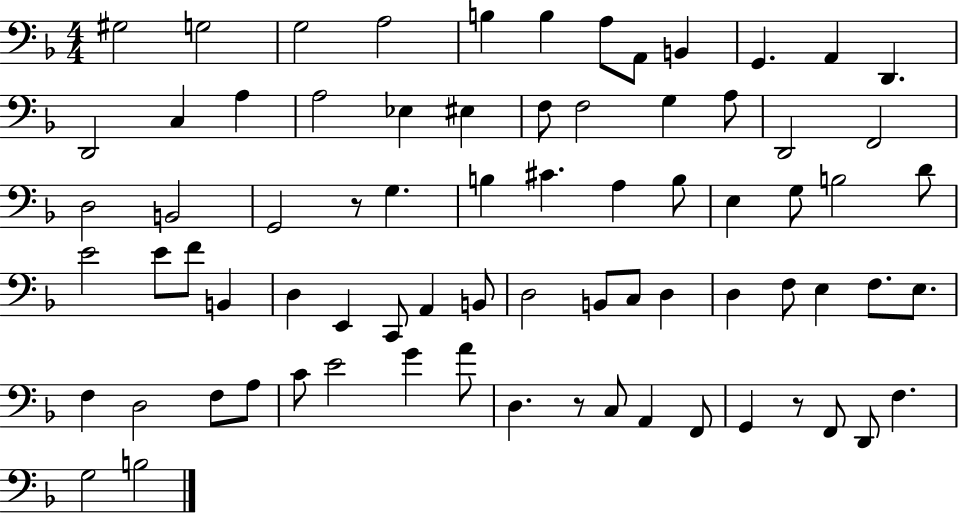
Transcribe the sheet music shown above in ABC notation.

X:1
T:
M:4/4
L:1/8
K:F clef=bass
^G,4 =G,4 | G,4 A,4 | =B,2 =B,2 A, A,, =B,,2 | G,,3 A,,2 D,,3 |
D,,4 C,2 A,2 | A,4 _E,2 ^E,2 | F, F,4 G,2 A, | D,,4 F,,4 |
D,4 =B,,4 | G,,4 z G,3 | =B,2 ^C3 A,2 =B, | E,2 G, =B,4 D |
E4 E F =B,,2 | D,2 E,,2 C,, A,,2 =B,, | D,4 =B,, C, D,2 | D,2 F, E,2 F,3/2 E,3/2 |
F,2 D,4 F, A, | C E4 G2 A | D,3 z C, A,,2 F,, | G,,2 z F,, D,, F,3 |
G,4 =B,4 |]